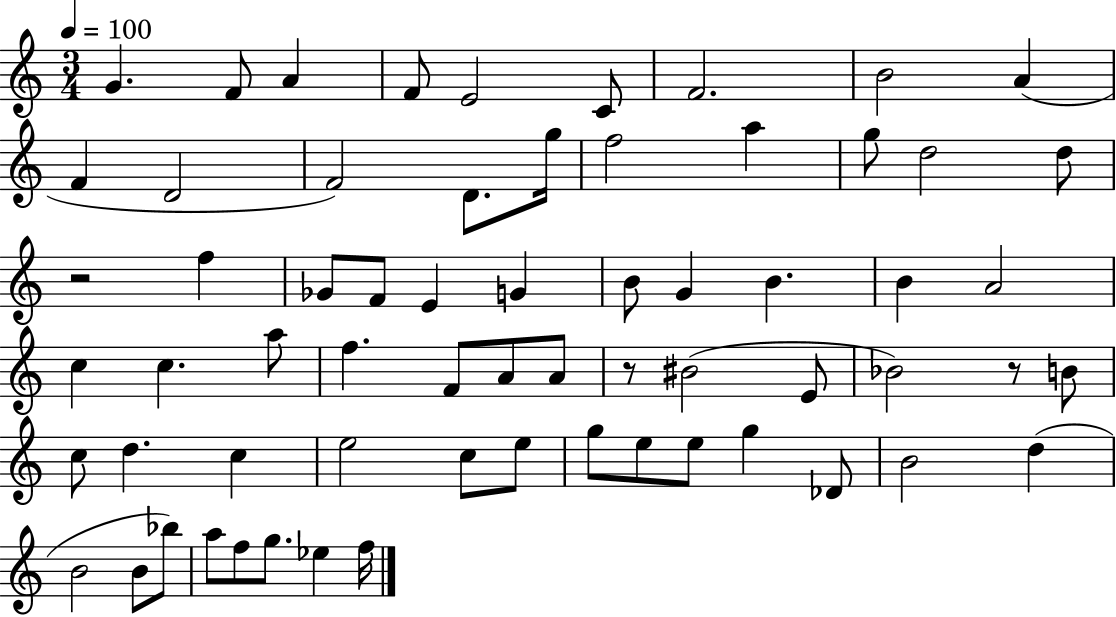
G4/q. F4/e A4/q F4/e E4/h C4/e F4/h. B4/h A4/q F4/q D4/h F4/h D4/e. G5/s F5/h A5/q G5/e D5/h D5/e R/h F5/q Gb4/e F4/e E4/q G4/q B4/e G4/q B4/q. B4/q A4/h C5/q C5/q. A5/e F5/q. F4/e A4/e A4/e R/e B#4/h E4/e Bb4/h R/e B4/e C5/e D5/q. C5/q E5/h C5/e E5/e G5/e E5/e E5/e G5/q Db4/e B4/h D5/q B4/h B4/e Bb5/e A5/e F5/e G5/e. Eb5/q F5/s